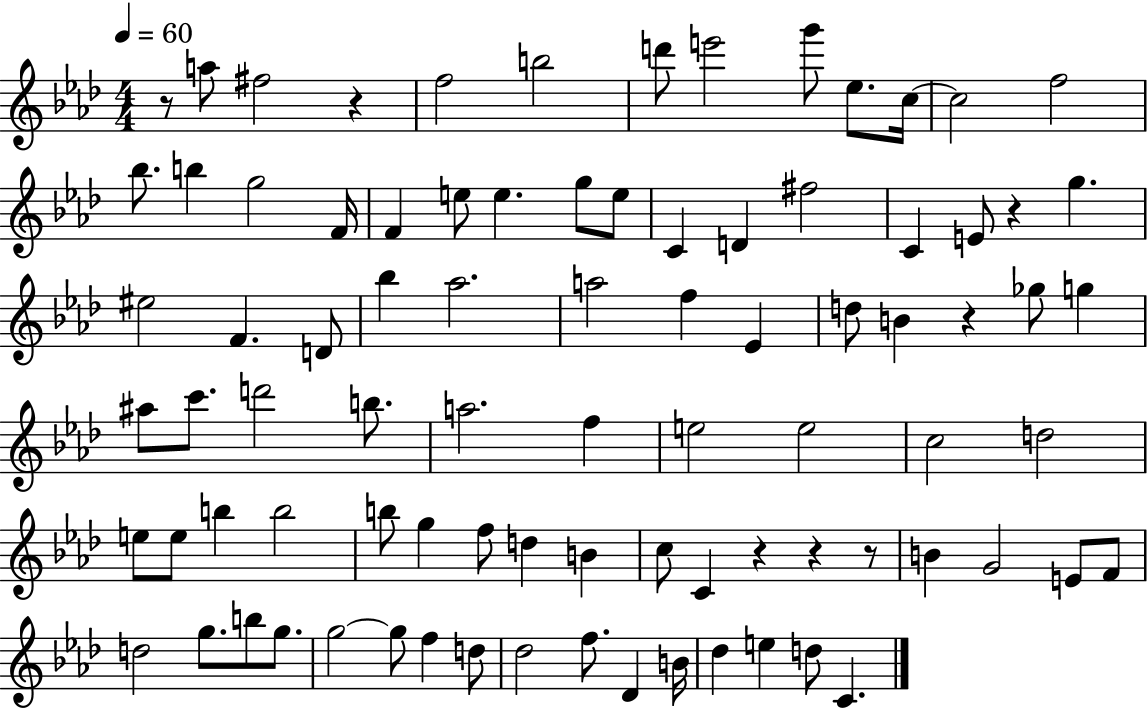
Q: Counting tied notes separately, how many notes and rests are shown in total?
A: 86